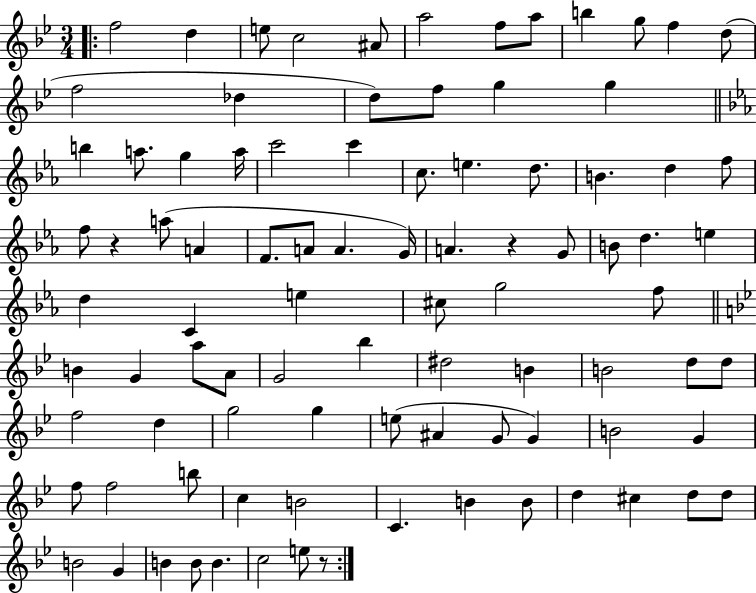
{
  \clef treble
  \numericTimeSignature
  \time 3/4
  \key bes \major
  \repeat volta 2 { \bar ".|:" f''2 d''4 | e''8 c''2 ais'8 | a''2 f''8 a''8 | b''4 g''8 f''4 d''8( | \break f''2 des''4 | d''8) f''8 g''4 g''4 | \bar "||" \break \key ees \major b''4 a''8. g''4 a''16 | c'''2 c'''4 | c''8. e''4. d''8. | b'4. d''4 f''8 | \break f''8 r4 a''8( a'4 | f'8. a'8 a'4. g'16) | a'4. r4 g'8 | b'8 d''4. e''4 | \break d''4 c'4 e''4 | cis''8 g''2 f''8 | \bar "||" \break \key bes \major b'4 g'4 a''8 a'8 | g'2 bes''4 | dis''2 b'4 | b'2 d''8 d''8 | \break f''2 d''4 | g''2 g''4 | e''8( ais'4 g'8 g'4) | b'2 g'4 | \break f''8 f''2 b''8 | c''4 b'2 | c'4. b'4 b'8 | d''4 cis''4 d''8 d''8 | \break b'2 g'4 | b'4 b'8 b'4. | c''2 e''8 r8 | }
}